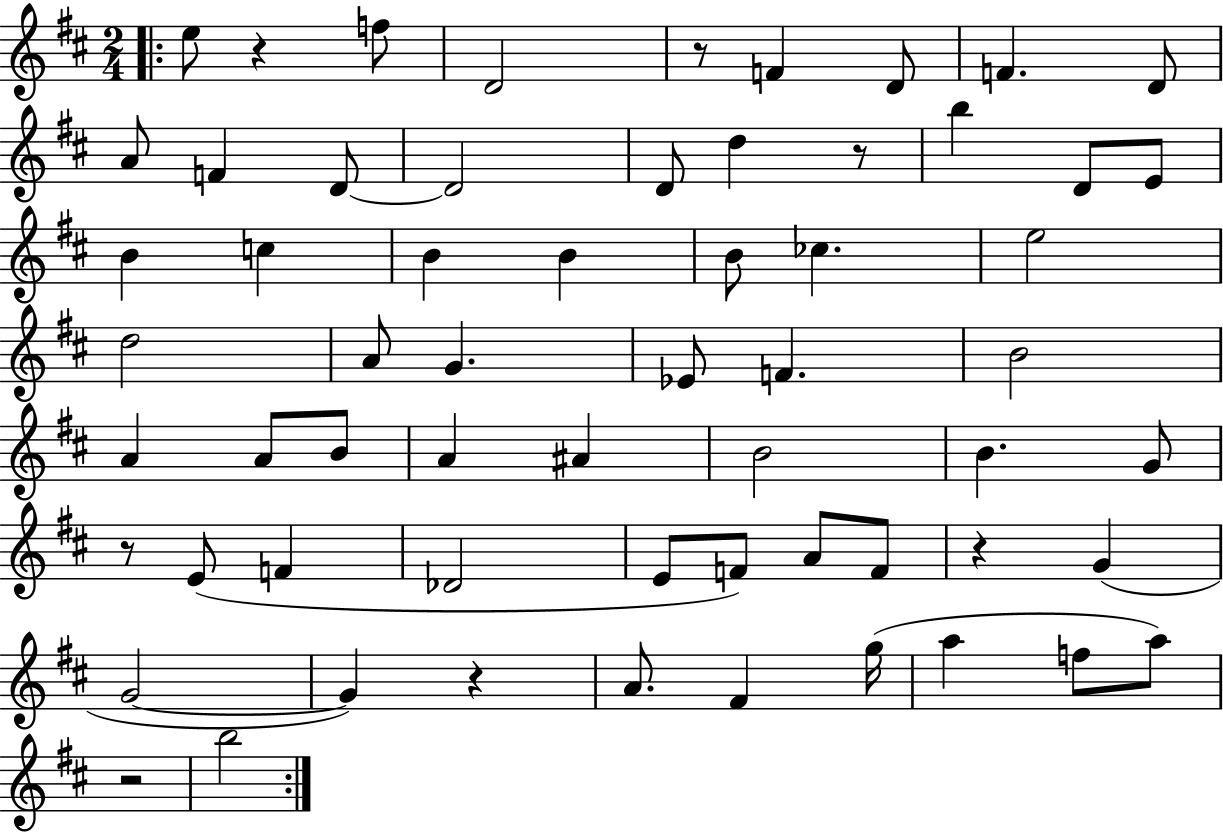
E5/e R/q F5/e D4/h R/e F4/q D4/e F4/q. D4/e A4/e F4/q D4/e D4/h D4/e D5/q R/e B5/q D4/e E4/e B4/q C5/q B4/q B4/q B4/e Cb5/q. E5/h D5/h A4/e G4/q. Eb4/e F4/q. B4/h A4/q A4/e B4/e A4/q A#4/q B4/h B4/q. G4/e R/e E4/e F4/q Db4/h E4/e F4/e A4/e F4/e R/q G4/q G4/h G4/q R/q A4/e. F#4/q G5/s A5/q F5/e A5/e R/h B5/h